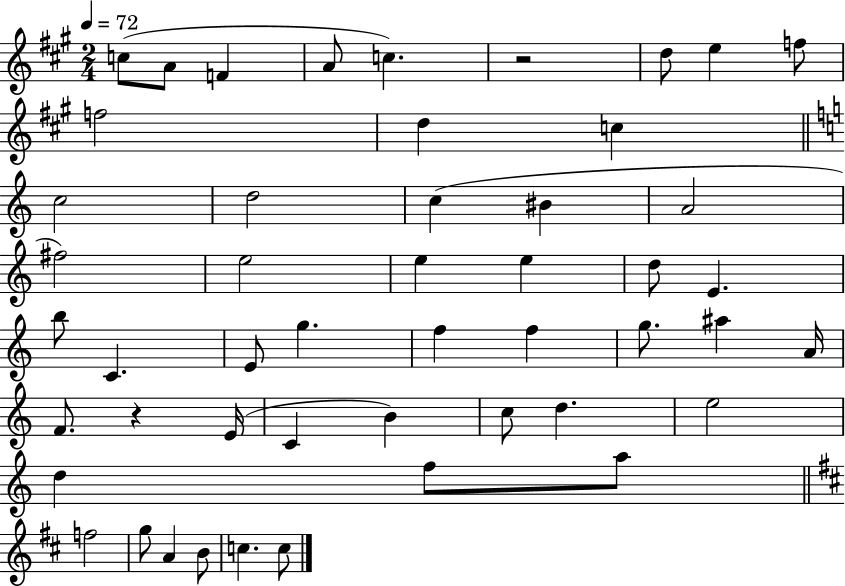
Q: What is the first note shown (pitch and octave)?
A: C5